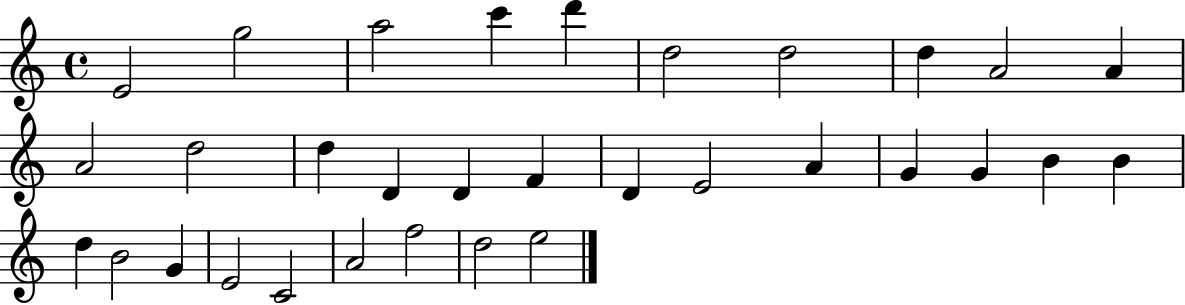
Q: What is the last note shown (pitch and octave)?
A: E5